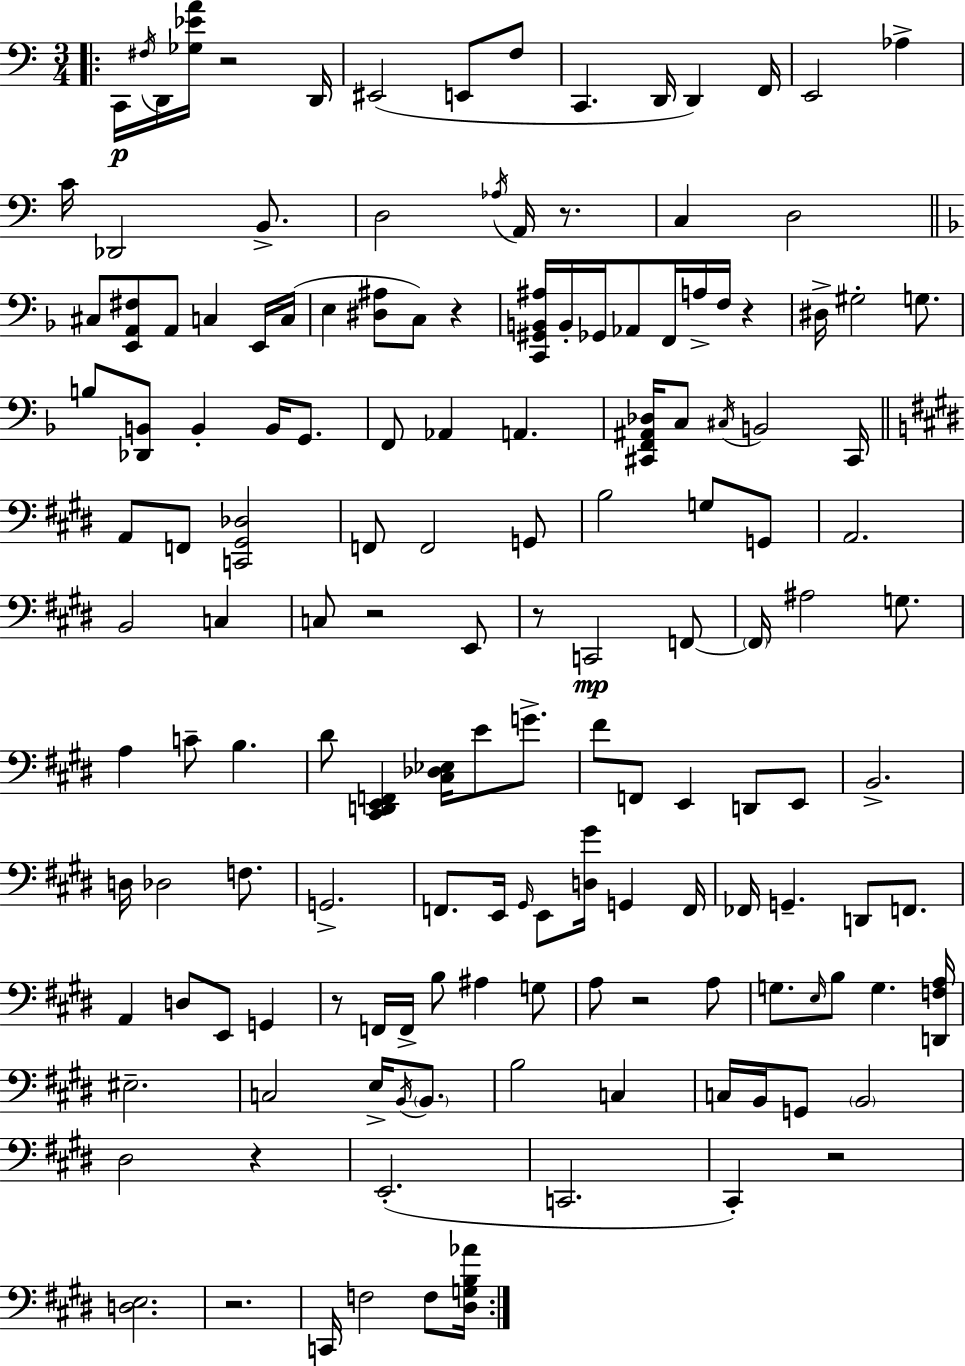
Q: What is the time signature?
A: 3/4